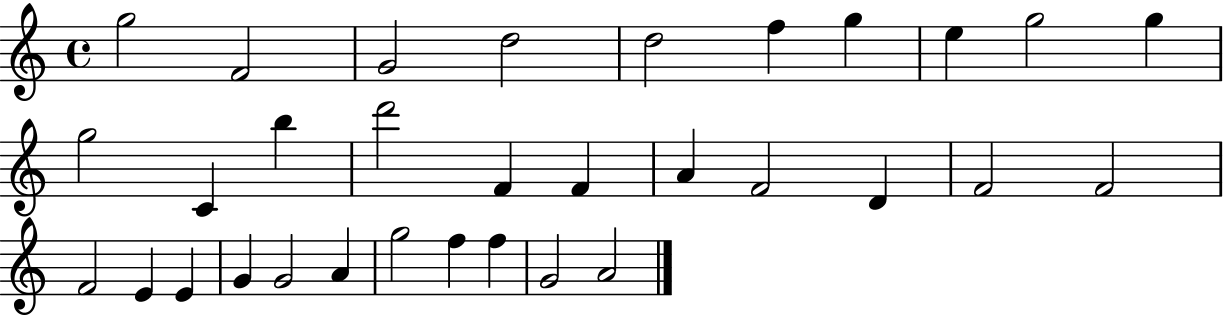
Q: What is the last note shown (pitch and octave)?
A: A4